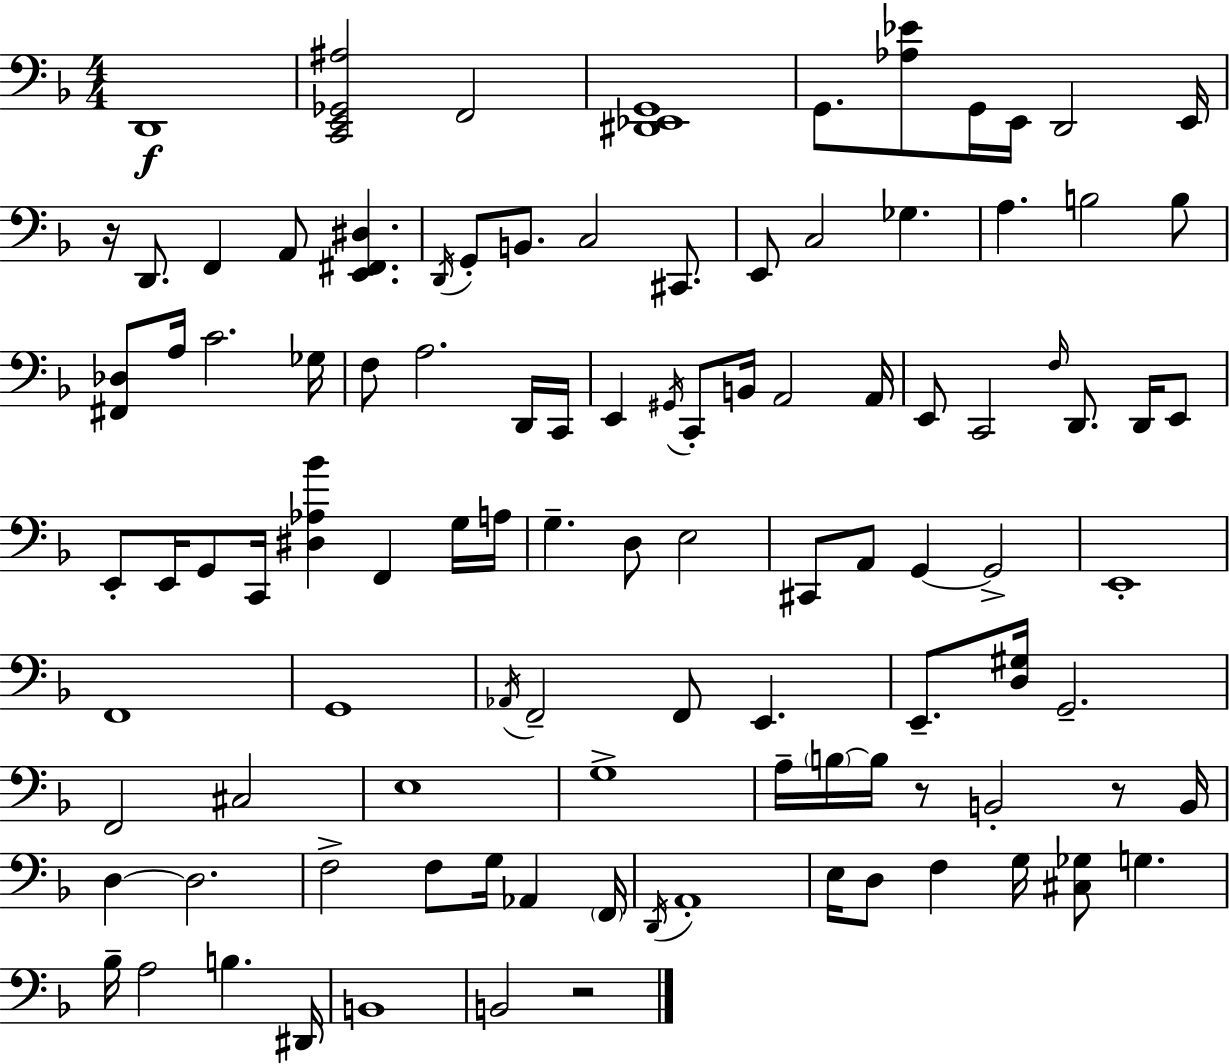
{
  \clef bass
  \numericTimeSignature
  \time 4/4
  \key f \major
  d,1\f | <c, e, ges, ais>2 f,2 | <dis, ees, g,>1 | g,8. <aes ees'>8 g,16 e,16 d,2 e,16 | \break r16 d,8. f,4 a,8 <e, fis, dis>4. | \acciaccatura { d,16 } g,8-. b,8. c2 cis,8. | e,8 c2 ges4. | a4. b2 b8 | \break <fis, des>8 a16 c'2. ges16 | f8 a2. d,16 c,16 | e,4 \acciaccatura { gis,16 } c,8-. b,16 a,2 a,16 | e,8 c,2 \grace { f16 } d,8. d,16 e,8 | \break e,8-. e,16 g,8 c,16 <dis aes bes'>4 f,4 g16 a16 | g4.-- d8 e2 | cis,8 a,8 g,4~ g,2-> | e,1-. | \break f,1 | g,1 | \acciaccatura { aes,16 } f,2-- f,8 e,4. | e,8.-- <d gis>16 g,2.-- | \break f,2 cis2 | e1 | g1-> | a16-- \parenthesize b16~ b16 r8 b,2-. r8 b,16 | \break d4~ d2. | f2-> f8 g16 aes,4 \parenthesize f,16 | \acciaccatura { d,16 } a,1-. | e16 d8 f4 g16 <cis ges>8 g4. | \break bes16-- a2 b4. dis,16 | b,1 | b,2 r2 | \bar "|."
}